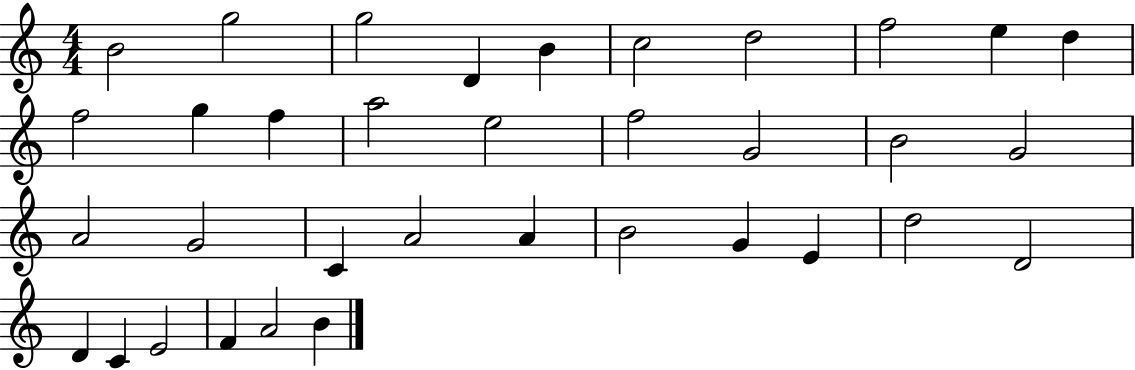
B4/h G5/h G5/h D4/q B4/q C5/h D5/h F5/h E5/q D5/q F5/h G5/q F5/q A5/h E5/h F5/h G4/h B4/h G4/h A4/h G4/h C4/q A4/h A4/q B4/h G4/q E4/q D5/h D4/h D4/q C4/q E4/h F4/q A4/h B4/q